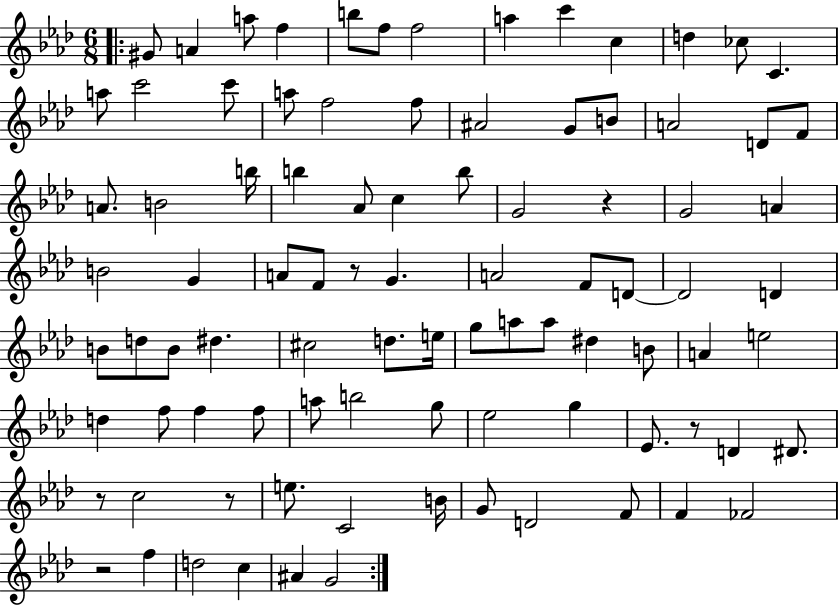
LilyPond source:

{
  \clef treble
  \numericTimeSignature
  \time 6/8
  \key aes \major
  \repeat volta 2 { \bar ".|:" gis'8 a'4 a''8 f''4 | b''8 f''8 f''2 | a''4 c'''4 c''4 | d''4 ces''8 c'4. | \break a''8 c'''2 c'''8 | a''8 f''2 f''8 | ais'2 g'8 b'8 | a'2 d'8 f'8 | \break a'8. b'2 b''16 | b''4 aes'8 c''4 b''8 | g'2 r4 | g'2 a'4 | \break b'2 g'4 | a'8 f'8 r8 g'4. | a'2 f'8 d'8~ | d'2 d'4 | \break b'8 d''8 b'8 dis''4. | cis''2 d''8. e''16 | g''8 a''8 a''8 dis''4 b'8 | a'4 e''2 | \break d''4 f''8 f''4 f''8 | a''8 b''2 g''8 | ees''2 g''4 | ees'8. r8 d'4 dis'8. | \break r8 c''2 r8 | e''8. c'2 b'16 | g'8 d'2 f'8 | f'4 fes'2 | \break r2 f''4 | d''2 c''4 | ais'4 g'2 | }
}